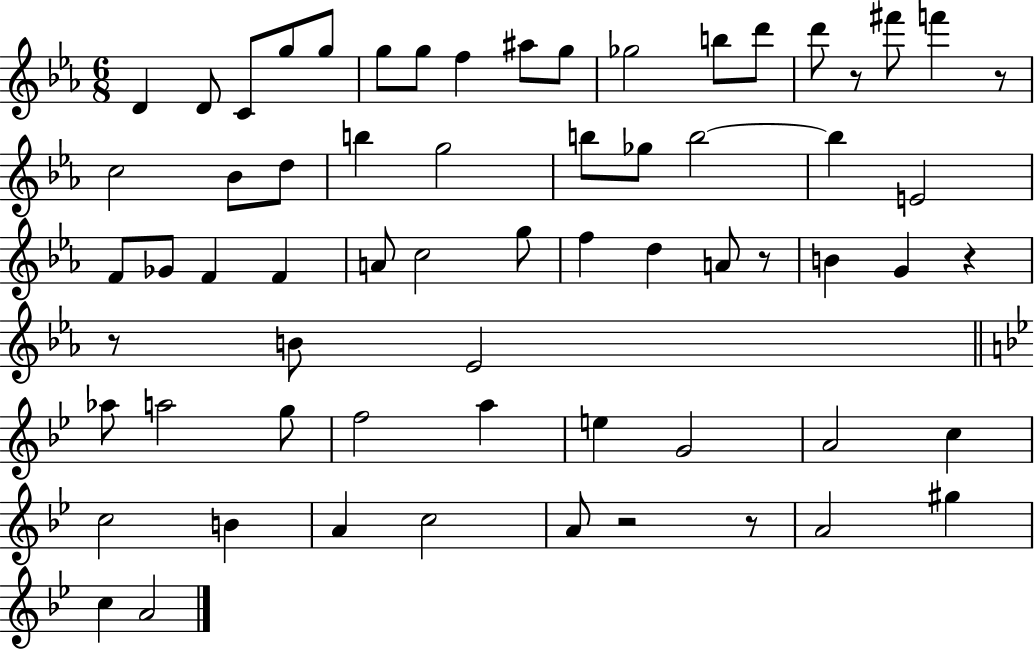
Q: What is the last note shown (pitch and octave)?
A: A4